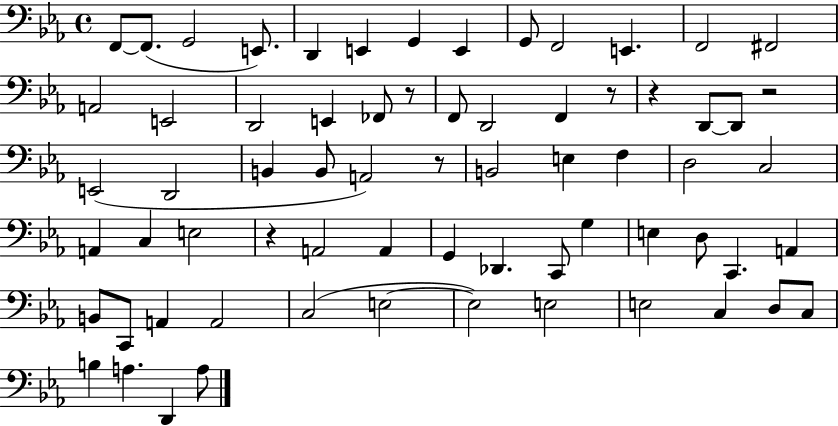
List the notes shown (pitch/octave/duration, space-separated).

F2/e F2/e. G2/h E2/e. D2/q E2/q G2/q E2/q G2/e F2/h E2/q. F2/h F#2/h A2/h E2/h D2/h E2/q Fb2/e R/e F2/e D2/h F2/q R/e R/q D2/e D2/e R/h E2/h D2/h B2/q B2/e A2/h R/e B2/h E3/q F3/q D3/h C3/h A2/q C3/q E3/h R/q A2/h A2/q G2/q Db2/q. C2/e G3/q E3/q D3/e C2/q. A2/q B2/e C2/e A2/q A2/h C3/h E3/h E3/h E3/h E3/h C3/q D3/e C3/e B3/q A3/q. D2/q A3/e